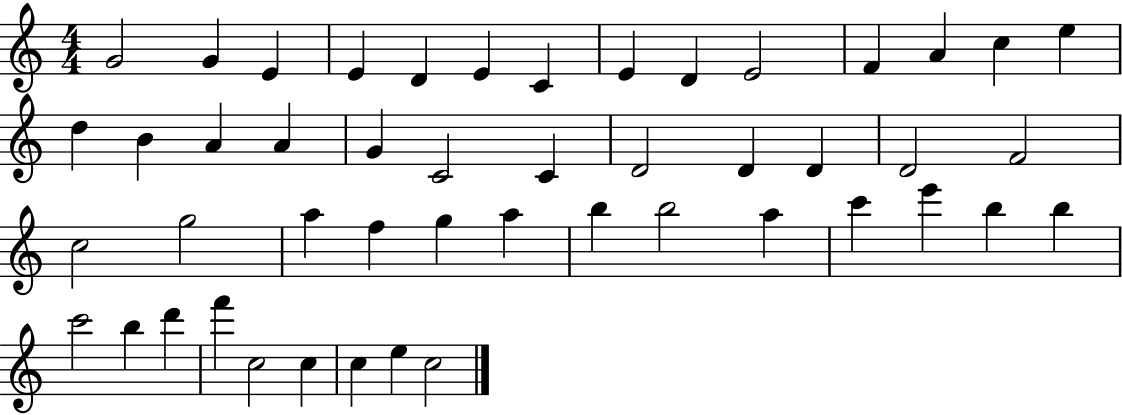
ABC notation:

X:1
T:
M:4/4
L:1/8
K:C
G4 G2 E2 | E2 D2 E2 C2 | E2 D2 E4 | F2 A2 c2 e2 |
d2 B2 A2 A2 | G2 C4 C2 | D4 D2 D2 | D4 F4 |
c4 g4 | a2 f2 g2 a2 | b2 b4 a2 | c'2 e'2 b2 b2 |
c'4 b2 d'2 | f'2 c4 c2 | c2 e2 c4 |]